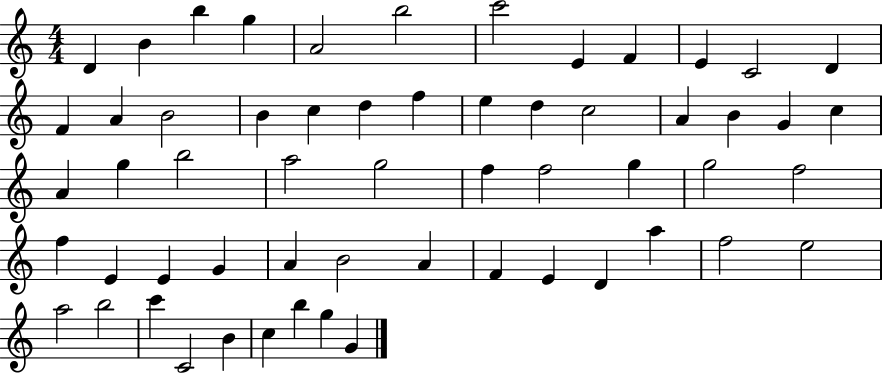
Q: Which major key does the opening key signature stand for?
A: C major